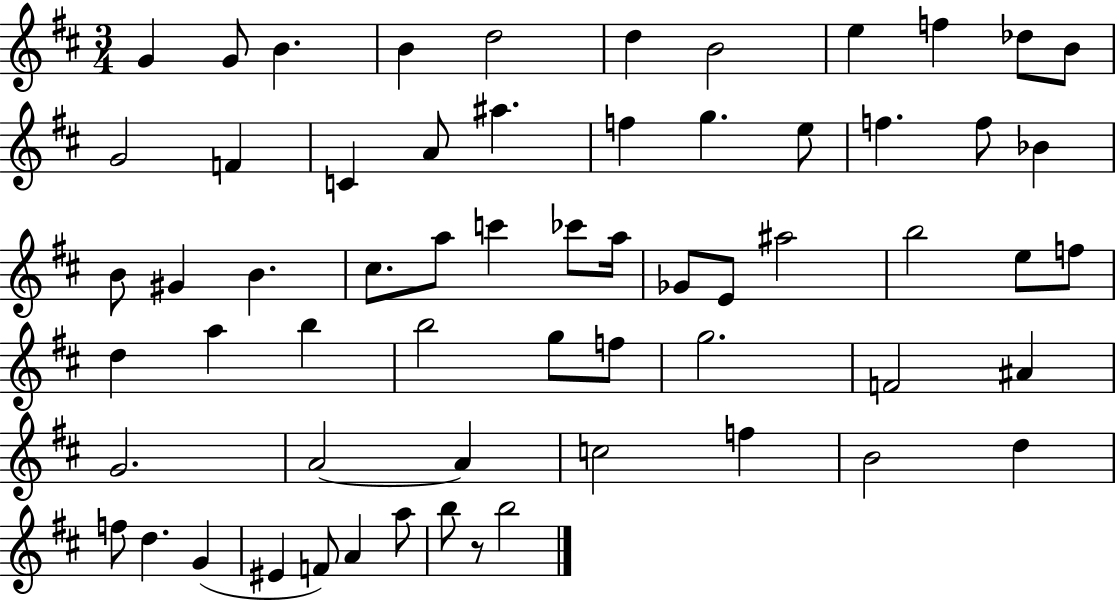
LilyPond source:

{
  \clef treble
  \numericTimeSignature
  \time 3/4
  \key d \major
  g'4 g'8 b'4. | b'4 d''2 | d''4 b'2 | e''4 f''4 des''8 b'8 | \break g'2 f'4 | c'4 a'8 ais''4. | f''4 g''4. e''8 | f''4. f''8 bes'4 | \break b'8 gis'4 b'4. | cis''8. a''8 c'''4 ces'''8 a''16 | ges'8 e'8 ais''2 | b''2 e''8 f''8 | \break d''4 a''4 b''4 | b''2 g''8 f''8 | g''2. | f'2 ais'4 | \break g'2. | a'2~ a'4 | c''2 f''4 | b'2 d''4 | \break f''8 d''4. g'4( | eis'4 f'8) a'4 a''8 | b''8 r8 b''2 | \bar "|."
}